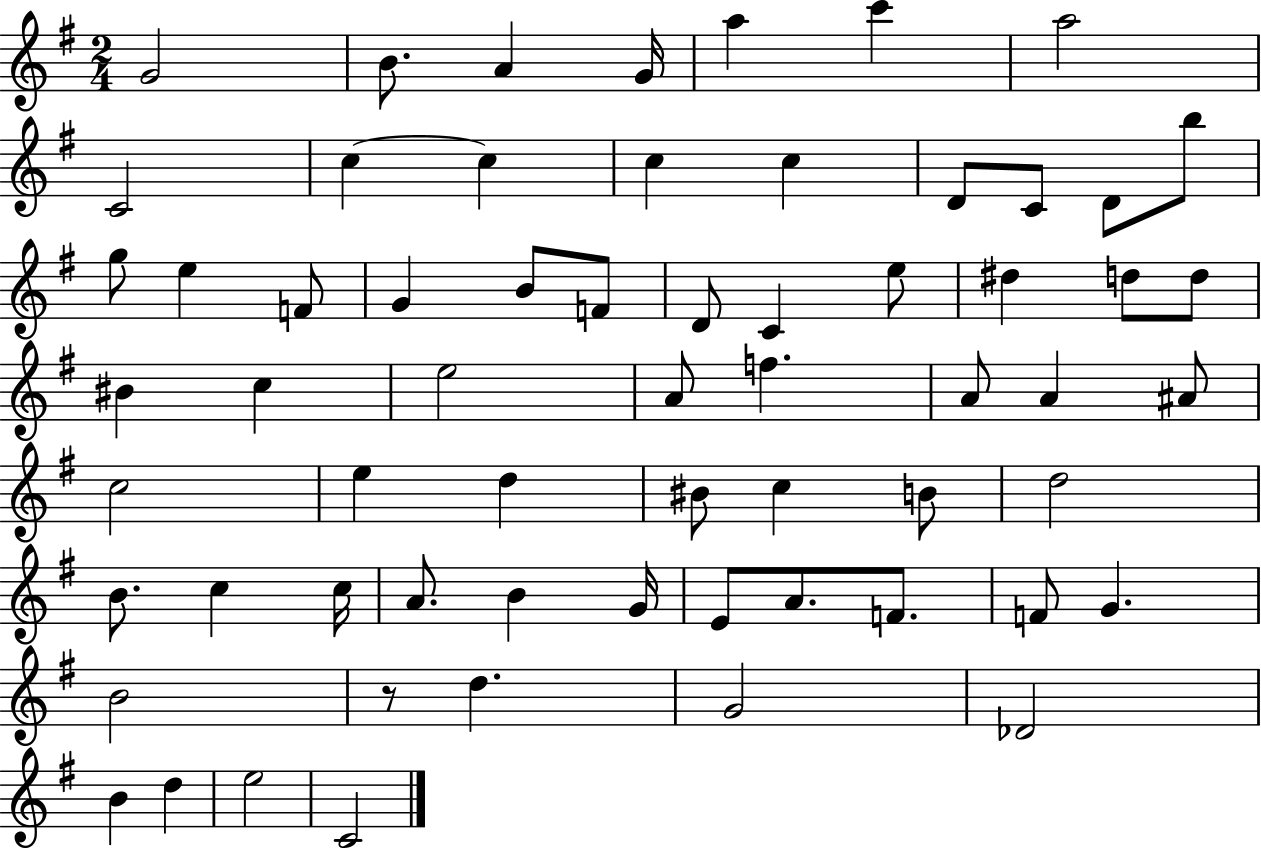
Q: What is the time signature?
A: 2/4